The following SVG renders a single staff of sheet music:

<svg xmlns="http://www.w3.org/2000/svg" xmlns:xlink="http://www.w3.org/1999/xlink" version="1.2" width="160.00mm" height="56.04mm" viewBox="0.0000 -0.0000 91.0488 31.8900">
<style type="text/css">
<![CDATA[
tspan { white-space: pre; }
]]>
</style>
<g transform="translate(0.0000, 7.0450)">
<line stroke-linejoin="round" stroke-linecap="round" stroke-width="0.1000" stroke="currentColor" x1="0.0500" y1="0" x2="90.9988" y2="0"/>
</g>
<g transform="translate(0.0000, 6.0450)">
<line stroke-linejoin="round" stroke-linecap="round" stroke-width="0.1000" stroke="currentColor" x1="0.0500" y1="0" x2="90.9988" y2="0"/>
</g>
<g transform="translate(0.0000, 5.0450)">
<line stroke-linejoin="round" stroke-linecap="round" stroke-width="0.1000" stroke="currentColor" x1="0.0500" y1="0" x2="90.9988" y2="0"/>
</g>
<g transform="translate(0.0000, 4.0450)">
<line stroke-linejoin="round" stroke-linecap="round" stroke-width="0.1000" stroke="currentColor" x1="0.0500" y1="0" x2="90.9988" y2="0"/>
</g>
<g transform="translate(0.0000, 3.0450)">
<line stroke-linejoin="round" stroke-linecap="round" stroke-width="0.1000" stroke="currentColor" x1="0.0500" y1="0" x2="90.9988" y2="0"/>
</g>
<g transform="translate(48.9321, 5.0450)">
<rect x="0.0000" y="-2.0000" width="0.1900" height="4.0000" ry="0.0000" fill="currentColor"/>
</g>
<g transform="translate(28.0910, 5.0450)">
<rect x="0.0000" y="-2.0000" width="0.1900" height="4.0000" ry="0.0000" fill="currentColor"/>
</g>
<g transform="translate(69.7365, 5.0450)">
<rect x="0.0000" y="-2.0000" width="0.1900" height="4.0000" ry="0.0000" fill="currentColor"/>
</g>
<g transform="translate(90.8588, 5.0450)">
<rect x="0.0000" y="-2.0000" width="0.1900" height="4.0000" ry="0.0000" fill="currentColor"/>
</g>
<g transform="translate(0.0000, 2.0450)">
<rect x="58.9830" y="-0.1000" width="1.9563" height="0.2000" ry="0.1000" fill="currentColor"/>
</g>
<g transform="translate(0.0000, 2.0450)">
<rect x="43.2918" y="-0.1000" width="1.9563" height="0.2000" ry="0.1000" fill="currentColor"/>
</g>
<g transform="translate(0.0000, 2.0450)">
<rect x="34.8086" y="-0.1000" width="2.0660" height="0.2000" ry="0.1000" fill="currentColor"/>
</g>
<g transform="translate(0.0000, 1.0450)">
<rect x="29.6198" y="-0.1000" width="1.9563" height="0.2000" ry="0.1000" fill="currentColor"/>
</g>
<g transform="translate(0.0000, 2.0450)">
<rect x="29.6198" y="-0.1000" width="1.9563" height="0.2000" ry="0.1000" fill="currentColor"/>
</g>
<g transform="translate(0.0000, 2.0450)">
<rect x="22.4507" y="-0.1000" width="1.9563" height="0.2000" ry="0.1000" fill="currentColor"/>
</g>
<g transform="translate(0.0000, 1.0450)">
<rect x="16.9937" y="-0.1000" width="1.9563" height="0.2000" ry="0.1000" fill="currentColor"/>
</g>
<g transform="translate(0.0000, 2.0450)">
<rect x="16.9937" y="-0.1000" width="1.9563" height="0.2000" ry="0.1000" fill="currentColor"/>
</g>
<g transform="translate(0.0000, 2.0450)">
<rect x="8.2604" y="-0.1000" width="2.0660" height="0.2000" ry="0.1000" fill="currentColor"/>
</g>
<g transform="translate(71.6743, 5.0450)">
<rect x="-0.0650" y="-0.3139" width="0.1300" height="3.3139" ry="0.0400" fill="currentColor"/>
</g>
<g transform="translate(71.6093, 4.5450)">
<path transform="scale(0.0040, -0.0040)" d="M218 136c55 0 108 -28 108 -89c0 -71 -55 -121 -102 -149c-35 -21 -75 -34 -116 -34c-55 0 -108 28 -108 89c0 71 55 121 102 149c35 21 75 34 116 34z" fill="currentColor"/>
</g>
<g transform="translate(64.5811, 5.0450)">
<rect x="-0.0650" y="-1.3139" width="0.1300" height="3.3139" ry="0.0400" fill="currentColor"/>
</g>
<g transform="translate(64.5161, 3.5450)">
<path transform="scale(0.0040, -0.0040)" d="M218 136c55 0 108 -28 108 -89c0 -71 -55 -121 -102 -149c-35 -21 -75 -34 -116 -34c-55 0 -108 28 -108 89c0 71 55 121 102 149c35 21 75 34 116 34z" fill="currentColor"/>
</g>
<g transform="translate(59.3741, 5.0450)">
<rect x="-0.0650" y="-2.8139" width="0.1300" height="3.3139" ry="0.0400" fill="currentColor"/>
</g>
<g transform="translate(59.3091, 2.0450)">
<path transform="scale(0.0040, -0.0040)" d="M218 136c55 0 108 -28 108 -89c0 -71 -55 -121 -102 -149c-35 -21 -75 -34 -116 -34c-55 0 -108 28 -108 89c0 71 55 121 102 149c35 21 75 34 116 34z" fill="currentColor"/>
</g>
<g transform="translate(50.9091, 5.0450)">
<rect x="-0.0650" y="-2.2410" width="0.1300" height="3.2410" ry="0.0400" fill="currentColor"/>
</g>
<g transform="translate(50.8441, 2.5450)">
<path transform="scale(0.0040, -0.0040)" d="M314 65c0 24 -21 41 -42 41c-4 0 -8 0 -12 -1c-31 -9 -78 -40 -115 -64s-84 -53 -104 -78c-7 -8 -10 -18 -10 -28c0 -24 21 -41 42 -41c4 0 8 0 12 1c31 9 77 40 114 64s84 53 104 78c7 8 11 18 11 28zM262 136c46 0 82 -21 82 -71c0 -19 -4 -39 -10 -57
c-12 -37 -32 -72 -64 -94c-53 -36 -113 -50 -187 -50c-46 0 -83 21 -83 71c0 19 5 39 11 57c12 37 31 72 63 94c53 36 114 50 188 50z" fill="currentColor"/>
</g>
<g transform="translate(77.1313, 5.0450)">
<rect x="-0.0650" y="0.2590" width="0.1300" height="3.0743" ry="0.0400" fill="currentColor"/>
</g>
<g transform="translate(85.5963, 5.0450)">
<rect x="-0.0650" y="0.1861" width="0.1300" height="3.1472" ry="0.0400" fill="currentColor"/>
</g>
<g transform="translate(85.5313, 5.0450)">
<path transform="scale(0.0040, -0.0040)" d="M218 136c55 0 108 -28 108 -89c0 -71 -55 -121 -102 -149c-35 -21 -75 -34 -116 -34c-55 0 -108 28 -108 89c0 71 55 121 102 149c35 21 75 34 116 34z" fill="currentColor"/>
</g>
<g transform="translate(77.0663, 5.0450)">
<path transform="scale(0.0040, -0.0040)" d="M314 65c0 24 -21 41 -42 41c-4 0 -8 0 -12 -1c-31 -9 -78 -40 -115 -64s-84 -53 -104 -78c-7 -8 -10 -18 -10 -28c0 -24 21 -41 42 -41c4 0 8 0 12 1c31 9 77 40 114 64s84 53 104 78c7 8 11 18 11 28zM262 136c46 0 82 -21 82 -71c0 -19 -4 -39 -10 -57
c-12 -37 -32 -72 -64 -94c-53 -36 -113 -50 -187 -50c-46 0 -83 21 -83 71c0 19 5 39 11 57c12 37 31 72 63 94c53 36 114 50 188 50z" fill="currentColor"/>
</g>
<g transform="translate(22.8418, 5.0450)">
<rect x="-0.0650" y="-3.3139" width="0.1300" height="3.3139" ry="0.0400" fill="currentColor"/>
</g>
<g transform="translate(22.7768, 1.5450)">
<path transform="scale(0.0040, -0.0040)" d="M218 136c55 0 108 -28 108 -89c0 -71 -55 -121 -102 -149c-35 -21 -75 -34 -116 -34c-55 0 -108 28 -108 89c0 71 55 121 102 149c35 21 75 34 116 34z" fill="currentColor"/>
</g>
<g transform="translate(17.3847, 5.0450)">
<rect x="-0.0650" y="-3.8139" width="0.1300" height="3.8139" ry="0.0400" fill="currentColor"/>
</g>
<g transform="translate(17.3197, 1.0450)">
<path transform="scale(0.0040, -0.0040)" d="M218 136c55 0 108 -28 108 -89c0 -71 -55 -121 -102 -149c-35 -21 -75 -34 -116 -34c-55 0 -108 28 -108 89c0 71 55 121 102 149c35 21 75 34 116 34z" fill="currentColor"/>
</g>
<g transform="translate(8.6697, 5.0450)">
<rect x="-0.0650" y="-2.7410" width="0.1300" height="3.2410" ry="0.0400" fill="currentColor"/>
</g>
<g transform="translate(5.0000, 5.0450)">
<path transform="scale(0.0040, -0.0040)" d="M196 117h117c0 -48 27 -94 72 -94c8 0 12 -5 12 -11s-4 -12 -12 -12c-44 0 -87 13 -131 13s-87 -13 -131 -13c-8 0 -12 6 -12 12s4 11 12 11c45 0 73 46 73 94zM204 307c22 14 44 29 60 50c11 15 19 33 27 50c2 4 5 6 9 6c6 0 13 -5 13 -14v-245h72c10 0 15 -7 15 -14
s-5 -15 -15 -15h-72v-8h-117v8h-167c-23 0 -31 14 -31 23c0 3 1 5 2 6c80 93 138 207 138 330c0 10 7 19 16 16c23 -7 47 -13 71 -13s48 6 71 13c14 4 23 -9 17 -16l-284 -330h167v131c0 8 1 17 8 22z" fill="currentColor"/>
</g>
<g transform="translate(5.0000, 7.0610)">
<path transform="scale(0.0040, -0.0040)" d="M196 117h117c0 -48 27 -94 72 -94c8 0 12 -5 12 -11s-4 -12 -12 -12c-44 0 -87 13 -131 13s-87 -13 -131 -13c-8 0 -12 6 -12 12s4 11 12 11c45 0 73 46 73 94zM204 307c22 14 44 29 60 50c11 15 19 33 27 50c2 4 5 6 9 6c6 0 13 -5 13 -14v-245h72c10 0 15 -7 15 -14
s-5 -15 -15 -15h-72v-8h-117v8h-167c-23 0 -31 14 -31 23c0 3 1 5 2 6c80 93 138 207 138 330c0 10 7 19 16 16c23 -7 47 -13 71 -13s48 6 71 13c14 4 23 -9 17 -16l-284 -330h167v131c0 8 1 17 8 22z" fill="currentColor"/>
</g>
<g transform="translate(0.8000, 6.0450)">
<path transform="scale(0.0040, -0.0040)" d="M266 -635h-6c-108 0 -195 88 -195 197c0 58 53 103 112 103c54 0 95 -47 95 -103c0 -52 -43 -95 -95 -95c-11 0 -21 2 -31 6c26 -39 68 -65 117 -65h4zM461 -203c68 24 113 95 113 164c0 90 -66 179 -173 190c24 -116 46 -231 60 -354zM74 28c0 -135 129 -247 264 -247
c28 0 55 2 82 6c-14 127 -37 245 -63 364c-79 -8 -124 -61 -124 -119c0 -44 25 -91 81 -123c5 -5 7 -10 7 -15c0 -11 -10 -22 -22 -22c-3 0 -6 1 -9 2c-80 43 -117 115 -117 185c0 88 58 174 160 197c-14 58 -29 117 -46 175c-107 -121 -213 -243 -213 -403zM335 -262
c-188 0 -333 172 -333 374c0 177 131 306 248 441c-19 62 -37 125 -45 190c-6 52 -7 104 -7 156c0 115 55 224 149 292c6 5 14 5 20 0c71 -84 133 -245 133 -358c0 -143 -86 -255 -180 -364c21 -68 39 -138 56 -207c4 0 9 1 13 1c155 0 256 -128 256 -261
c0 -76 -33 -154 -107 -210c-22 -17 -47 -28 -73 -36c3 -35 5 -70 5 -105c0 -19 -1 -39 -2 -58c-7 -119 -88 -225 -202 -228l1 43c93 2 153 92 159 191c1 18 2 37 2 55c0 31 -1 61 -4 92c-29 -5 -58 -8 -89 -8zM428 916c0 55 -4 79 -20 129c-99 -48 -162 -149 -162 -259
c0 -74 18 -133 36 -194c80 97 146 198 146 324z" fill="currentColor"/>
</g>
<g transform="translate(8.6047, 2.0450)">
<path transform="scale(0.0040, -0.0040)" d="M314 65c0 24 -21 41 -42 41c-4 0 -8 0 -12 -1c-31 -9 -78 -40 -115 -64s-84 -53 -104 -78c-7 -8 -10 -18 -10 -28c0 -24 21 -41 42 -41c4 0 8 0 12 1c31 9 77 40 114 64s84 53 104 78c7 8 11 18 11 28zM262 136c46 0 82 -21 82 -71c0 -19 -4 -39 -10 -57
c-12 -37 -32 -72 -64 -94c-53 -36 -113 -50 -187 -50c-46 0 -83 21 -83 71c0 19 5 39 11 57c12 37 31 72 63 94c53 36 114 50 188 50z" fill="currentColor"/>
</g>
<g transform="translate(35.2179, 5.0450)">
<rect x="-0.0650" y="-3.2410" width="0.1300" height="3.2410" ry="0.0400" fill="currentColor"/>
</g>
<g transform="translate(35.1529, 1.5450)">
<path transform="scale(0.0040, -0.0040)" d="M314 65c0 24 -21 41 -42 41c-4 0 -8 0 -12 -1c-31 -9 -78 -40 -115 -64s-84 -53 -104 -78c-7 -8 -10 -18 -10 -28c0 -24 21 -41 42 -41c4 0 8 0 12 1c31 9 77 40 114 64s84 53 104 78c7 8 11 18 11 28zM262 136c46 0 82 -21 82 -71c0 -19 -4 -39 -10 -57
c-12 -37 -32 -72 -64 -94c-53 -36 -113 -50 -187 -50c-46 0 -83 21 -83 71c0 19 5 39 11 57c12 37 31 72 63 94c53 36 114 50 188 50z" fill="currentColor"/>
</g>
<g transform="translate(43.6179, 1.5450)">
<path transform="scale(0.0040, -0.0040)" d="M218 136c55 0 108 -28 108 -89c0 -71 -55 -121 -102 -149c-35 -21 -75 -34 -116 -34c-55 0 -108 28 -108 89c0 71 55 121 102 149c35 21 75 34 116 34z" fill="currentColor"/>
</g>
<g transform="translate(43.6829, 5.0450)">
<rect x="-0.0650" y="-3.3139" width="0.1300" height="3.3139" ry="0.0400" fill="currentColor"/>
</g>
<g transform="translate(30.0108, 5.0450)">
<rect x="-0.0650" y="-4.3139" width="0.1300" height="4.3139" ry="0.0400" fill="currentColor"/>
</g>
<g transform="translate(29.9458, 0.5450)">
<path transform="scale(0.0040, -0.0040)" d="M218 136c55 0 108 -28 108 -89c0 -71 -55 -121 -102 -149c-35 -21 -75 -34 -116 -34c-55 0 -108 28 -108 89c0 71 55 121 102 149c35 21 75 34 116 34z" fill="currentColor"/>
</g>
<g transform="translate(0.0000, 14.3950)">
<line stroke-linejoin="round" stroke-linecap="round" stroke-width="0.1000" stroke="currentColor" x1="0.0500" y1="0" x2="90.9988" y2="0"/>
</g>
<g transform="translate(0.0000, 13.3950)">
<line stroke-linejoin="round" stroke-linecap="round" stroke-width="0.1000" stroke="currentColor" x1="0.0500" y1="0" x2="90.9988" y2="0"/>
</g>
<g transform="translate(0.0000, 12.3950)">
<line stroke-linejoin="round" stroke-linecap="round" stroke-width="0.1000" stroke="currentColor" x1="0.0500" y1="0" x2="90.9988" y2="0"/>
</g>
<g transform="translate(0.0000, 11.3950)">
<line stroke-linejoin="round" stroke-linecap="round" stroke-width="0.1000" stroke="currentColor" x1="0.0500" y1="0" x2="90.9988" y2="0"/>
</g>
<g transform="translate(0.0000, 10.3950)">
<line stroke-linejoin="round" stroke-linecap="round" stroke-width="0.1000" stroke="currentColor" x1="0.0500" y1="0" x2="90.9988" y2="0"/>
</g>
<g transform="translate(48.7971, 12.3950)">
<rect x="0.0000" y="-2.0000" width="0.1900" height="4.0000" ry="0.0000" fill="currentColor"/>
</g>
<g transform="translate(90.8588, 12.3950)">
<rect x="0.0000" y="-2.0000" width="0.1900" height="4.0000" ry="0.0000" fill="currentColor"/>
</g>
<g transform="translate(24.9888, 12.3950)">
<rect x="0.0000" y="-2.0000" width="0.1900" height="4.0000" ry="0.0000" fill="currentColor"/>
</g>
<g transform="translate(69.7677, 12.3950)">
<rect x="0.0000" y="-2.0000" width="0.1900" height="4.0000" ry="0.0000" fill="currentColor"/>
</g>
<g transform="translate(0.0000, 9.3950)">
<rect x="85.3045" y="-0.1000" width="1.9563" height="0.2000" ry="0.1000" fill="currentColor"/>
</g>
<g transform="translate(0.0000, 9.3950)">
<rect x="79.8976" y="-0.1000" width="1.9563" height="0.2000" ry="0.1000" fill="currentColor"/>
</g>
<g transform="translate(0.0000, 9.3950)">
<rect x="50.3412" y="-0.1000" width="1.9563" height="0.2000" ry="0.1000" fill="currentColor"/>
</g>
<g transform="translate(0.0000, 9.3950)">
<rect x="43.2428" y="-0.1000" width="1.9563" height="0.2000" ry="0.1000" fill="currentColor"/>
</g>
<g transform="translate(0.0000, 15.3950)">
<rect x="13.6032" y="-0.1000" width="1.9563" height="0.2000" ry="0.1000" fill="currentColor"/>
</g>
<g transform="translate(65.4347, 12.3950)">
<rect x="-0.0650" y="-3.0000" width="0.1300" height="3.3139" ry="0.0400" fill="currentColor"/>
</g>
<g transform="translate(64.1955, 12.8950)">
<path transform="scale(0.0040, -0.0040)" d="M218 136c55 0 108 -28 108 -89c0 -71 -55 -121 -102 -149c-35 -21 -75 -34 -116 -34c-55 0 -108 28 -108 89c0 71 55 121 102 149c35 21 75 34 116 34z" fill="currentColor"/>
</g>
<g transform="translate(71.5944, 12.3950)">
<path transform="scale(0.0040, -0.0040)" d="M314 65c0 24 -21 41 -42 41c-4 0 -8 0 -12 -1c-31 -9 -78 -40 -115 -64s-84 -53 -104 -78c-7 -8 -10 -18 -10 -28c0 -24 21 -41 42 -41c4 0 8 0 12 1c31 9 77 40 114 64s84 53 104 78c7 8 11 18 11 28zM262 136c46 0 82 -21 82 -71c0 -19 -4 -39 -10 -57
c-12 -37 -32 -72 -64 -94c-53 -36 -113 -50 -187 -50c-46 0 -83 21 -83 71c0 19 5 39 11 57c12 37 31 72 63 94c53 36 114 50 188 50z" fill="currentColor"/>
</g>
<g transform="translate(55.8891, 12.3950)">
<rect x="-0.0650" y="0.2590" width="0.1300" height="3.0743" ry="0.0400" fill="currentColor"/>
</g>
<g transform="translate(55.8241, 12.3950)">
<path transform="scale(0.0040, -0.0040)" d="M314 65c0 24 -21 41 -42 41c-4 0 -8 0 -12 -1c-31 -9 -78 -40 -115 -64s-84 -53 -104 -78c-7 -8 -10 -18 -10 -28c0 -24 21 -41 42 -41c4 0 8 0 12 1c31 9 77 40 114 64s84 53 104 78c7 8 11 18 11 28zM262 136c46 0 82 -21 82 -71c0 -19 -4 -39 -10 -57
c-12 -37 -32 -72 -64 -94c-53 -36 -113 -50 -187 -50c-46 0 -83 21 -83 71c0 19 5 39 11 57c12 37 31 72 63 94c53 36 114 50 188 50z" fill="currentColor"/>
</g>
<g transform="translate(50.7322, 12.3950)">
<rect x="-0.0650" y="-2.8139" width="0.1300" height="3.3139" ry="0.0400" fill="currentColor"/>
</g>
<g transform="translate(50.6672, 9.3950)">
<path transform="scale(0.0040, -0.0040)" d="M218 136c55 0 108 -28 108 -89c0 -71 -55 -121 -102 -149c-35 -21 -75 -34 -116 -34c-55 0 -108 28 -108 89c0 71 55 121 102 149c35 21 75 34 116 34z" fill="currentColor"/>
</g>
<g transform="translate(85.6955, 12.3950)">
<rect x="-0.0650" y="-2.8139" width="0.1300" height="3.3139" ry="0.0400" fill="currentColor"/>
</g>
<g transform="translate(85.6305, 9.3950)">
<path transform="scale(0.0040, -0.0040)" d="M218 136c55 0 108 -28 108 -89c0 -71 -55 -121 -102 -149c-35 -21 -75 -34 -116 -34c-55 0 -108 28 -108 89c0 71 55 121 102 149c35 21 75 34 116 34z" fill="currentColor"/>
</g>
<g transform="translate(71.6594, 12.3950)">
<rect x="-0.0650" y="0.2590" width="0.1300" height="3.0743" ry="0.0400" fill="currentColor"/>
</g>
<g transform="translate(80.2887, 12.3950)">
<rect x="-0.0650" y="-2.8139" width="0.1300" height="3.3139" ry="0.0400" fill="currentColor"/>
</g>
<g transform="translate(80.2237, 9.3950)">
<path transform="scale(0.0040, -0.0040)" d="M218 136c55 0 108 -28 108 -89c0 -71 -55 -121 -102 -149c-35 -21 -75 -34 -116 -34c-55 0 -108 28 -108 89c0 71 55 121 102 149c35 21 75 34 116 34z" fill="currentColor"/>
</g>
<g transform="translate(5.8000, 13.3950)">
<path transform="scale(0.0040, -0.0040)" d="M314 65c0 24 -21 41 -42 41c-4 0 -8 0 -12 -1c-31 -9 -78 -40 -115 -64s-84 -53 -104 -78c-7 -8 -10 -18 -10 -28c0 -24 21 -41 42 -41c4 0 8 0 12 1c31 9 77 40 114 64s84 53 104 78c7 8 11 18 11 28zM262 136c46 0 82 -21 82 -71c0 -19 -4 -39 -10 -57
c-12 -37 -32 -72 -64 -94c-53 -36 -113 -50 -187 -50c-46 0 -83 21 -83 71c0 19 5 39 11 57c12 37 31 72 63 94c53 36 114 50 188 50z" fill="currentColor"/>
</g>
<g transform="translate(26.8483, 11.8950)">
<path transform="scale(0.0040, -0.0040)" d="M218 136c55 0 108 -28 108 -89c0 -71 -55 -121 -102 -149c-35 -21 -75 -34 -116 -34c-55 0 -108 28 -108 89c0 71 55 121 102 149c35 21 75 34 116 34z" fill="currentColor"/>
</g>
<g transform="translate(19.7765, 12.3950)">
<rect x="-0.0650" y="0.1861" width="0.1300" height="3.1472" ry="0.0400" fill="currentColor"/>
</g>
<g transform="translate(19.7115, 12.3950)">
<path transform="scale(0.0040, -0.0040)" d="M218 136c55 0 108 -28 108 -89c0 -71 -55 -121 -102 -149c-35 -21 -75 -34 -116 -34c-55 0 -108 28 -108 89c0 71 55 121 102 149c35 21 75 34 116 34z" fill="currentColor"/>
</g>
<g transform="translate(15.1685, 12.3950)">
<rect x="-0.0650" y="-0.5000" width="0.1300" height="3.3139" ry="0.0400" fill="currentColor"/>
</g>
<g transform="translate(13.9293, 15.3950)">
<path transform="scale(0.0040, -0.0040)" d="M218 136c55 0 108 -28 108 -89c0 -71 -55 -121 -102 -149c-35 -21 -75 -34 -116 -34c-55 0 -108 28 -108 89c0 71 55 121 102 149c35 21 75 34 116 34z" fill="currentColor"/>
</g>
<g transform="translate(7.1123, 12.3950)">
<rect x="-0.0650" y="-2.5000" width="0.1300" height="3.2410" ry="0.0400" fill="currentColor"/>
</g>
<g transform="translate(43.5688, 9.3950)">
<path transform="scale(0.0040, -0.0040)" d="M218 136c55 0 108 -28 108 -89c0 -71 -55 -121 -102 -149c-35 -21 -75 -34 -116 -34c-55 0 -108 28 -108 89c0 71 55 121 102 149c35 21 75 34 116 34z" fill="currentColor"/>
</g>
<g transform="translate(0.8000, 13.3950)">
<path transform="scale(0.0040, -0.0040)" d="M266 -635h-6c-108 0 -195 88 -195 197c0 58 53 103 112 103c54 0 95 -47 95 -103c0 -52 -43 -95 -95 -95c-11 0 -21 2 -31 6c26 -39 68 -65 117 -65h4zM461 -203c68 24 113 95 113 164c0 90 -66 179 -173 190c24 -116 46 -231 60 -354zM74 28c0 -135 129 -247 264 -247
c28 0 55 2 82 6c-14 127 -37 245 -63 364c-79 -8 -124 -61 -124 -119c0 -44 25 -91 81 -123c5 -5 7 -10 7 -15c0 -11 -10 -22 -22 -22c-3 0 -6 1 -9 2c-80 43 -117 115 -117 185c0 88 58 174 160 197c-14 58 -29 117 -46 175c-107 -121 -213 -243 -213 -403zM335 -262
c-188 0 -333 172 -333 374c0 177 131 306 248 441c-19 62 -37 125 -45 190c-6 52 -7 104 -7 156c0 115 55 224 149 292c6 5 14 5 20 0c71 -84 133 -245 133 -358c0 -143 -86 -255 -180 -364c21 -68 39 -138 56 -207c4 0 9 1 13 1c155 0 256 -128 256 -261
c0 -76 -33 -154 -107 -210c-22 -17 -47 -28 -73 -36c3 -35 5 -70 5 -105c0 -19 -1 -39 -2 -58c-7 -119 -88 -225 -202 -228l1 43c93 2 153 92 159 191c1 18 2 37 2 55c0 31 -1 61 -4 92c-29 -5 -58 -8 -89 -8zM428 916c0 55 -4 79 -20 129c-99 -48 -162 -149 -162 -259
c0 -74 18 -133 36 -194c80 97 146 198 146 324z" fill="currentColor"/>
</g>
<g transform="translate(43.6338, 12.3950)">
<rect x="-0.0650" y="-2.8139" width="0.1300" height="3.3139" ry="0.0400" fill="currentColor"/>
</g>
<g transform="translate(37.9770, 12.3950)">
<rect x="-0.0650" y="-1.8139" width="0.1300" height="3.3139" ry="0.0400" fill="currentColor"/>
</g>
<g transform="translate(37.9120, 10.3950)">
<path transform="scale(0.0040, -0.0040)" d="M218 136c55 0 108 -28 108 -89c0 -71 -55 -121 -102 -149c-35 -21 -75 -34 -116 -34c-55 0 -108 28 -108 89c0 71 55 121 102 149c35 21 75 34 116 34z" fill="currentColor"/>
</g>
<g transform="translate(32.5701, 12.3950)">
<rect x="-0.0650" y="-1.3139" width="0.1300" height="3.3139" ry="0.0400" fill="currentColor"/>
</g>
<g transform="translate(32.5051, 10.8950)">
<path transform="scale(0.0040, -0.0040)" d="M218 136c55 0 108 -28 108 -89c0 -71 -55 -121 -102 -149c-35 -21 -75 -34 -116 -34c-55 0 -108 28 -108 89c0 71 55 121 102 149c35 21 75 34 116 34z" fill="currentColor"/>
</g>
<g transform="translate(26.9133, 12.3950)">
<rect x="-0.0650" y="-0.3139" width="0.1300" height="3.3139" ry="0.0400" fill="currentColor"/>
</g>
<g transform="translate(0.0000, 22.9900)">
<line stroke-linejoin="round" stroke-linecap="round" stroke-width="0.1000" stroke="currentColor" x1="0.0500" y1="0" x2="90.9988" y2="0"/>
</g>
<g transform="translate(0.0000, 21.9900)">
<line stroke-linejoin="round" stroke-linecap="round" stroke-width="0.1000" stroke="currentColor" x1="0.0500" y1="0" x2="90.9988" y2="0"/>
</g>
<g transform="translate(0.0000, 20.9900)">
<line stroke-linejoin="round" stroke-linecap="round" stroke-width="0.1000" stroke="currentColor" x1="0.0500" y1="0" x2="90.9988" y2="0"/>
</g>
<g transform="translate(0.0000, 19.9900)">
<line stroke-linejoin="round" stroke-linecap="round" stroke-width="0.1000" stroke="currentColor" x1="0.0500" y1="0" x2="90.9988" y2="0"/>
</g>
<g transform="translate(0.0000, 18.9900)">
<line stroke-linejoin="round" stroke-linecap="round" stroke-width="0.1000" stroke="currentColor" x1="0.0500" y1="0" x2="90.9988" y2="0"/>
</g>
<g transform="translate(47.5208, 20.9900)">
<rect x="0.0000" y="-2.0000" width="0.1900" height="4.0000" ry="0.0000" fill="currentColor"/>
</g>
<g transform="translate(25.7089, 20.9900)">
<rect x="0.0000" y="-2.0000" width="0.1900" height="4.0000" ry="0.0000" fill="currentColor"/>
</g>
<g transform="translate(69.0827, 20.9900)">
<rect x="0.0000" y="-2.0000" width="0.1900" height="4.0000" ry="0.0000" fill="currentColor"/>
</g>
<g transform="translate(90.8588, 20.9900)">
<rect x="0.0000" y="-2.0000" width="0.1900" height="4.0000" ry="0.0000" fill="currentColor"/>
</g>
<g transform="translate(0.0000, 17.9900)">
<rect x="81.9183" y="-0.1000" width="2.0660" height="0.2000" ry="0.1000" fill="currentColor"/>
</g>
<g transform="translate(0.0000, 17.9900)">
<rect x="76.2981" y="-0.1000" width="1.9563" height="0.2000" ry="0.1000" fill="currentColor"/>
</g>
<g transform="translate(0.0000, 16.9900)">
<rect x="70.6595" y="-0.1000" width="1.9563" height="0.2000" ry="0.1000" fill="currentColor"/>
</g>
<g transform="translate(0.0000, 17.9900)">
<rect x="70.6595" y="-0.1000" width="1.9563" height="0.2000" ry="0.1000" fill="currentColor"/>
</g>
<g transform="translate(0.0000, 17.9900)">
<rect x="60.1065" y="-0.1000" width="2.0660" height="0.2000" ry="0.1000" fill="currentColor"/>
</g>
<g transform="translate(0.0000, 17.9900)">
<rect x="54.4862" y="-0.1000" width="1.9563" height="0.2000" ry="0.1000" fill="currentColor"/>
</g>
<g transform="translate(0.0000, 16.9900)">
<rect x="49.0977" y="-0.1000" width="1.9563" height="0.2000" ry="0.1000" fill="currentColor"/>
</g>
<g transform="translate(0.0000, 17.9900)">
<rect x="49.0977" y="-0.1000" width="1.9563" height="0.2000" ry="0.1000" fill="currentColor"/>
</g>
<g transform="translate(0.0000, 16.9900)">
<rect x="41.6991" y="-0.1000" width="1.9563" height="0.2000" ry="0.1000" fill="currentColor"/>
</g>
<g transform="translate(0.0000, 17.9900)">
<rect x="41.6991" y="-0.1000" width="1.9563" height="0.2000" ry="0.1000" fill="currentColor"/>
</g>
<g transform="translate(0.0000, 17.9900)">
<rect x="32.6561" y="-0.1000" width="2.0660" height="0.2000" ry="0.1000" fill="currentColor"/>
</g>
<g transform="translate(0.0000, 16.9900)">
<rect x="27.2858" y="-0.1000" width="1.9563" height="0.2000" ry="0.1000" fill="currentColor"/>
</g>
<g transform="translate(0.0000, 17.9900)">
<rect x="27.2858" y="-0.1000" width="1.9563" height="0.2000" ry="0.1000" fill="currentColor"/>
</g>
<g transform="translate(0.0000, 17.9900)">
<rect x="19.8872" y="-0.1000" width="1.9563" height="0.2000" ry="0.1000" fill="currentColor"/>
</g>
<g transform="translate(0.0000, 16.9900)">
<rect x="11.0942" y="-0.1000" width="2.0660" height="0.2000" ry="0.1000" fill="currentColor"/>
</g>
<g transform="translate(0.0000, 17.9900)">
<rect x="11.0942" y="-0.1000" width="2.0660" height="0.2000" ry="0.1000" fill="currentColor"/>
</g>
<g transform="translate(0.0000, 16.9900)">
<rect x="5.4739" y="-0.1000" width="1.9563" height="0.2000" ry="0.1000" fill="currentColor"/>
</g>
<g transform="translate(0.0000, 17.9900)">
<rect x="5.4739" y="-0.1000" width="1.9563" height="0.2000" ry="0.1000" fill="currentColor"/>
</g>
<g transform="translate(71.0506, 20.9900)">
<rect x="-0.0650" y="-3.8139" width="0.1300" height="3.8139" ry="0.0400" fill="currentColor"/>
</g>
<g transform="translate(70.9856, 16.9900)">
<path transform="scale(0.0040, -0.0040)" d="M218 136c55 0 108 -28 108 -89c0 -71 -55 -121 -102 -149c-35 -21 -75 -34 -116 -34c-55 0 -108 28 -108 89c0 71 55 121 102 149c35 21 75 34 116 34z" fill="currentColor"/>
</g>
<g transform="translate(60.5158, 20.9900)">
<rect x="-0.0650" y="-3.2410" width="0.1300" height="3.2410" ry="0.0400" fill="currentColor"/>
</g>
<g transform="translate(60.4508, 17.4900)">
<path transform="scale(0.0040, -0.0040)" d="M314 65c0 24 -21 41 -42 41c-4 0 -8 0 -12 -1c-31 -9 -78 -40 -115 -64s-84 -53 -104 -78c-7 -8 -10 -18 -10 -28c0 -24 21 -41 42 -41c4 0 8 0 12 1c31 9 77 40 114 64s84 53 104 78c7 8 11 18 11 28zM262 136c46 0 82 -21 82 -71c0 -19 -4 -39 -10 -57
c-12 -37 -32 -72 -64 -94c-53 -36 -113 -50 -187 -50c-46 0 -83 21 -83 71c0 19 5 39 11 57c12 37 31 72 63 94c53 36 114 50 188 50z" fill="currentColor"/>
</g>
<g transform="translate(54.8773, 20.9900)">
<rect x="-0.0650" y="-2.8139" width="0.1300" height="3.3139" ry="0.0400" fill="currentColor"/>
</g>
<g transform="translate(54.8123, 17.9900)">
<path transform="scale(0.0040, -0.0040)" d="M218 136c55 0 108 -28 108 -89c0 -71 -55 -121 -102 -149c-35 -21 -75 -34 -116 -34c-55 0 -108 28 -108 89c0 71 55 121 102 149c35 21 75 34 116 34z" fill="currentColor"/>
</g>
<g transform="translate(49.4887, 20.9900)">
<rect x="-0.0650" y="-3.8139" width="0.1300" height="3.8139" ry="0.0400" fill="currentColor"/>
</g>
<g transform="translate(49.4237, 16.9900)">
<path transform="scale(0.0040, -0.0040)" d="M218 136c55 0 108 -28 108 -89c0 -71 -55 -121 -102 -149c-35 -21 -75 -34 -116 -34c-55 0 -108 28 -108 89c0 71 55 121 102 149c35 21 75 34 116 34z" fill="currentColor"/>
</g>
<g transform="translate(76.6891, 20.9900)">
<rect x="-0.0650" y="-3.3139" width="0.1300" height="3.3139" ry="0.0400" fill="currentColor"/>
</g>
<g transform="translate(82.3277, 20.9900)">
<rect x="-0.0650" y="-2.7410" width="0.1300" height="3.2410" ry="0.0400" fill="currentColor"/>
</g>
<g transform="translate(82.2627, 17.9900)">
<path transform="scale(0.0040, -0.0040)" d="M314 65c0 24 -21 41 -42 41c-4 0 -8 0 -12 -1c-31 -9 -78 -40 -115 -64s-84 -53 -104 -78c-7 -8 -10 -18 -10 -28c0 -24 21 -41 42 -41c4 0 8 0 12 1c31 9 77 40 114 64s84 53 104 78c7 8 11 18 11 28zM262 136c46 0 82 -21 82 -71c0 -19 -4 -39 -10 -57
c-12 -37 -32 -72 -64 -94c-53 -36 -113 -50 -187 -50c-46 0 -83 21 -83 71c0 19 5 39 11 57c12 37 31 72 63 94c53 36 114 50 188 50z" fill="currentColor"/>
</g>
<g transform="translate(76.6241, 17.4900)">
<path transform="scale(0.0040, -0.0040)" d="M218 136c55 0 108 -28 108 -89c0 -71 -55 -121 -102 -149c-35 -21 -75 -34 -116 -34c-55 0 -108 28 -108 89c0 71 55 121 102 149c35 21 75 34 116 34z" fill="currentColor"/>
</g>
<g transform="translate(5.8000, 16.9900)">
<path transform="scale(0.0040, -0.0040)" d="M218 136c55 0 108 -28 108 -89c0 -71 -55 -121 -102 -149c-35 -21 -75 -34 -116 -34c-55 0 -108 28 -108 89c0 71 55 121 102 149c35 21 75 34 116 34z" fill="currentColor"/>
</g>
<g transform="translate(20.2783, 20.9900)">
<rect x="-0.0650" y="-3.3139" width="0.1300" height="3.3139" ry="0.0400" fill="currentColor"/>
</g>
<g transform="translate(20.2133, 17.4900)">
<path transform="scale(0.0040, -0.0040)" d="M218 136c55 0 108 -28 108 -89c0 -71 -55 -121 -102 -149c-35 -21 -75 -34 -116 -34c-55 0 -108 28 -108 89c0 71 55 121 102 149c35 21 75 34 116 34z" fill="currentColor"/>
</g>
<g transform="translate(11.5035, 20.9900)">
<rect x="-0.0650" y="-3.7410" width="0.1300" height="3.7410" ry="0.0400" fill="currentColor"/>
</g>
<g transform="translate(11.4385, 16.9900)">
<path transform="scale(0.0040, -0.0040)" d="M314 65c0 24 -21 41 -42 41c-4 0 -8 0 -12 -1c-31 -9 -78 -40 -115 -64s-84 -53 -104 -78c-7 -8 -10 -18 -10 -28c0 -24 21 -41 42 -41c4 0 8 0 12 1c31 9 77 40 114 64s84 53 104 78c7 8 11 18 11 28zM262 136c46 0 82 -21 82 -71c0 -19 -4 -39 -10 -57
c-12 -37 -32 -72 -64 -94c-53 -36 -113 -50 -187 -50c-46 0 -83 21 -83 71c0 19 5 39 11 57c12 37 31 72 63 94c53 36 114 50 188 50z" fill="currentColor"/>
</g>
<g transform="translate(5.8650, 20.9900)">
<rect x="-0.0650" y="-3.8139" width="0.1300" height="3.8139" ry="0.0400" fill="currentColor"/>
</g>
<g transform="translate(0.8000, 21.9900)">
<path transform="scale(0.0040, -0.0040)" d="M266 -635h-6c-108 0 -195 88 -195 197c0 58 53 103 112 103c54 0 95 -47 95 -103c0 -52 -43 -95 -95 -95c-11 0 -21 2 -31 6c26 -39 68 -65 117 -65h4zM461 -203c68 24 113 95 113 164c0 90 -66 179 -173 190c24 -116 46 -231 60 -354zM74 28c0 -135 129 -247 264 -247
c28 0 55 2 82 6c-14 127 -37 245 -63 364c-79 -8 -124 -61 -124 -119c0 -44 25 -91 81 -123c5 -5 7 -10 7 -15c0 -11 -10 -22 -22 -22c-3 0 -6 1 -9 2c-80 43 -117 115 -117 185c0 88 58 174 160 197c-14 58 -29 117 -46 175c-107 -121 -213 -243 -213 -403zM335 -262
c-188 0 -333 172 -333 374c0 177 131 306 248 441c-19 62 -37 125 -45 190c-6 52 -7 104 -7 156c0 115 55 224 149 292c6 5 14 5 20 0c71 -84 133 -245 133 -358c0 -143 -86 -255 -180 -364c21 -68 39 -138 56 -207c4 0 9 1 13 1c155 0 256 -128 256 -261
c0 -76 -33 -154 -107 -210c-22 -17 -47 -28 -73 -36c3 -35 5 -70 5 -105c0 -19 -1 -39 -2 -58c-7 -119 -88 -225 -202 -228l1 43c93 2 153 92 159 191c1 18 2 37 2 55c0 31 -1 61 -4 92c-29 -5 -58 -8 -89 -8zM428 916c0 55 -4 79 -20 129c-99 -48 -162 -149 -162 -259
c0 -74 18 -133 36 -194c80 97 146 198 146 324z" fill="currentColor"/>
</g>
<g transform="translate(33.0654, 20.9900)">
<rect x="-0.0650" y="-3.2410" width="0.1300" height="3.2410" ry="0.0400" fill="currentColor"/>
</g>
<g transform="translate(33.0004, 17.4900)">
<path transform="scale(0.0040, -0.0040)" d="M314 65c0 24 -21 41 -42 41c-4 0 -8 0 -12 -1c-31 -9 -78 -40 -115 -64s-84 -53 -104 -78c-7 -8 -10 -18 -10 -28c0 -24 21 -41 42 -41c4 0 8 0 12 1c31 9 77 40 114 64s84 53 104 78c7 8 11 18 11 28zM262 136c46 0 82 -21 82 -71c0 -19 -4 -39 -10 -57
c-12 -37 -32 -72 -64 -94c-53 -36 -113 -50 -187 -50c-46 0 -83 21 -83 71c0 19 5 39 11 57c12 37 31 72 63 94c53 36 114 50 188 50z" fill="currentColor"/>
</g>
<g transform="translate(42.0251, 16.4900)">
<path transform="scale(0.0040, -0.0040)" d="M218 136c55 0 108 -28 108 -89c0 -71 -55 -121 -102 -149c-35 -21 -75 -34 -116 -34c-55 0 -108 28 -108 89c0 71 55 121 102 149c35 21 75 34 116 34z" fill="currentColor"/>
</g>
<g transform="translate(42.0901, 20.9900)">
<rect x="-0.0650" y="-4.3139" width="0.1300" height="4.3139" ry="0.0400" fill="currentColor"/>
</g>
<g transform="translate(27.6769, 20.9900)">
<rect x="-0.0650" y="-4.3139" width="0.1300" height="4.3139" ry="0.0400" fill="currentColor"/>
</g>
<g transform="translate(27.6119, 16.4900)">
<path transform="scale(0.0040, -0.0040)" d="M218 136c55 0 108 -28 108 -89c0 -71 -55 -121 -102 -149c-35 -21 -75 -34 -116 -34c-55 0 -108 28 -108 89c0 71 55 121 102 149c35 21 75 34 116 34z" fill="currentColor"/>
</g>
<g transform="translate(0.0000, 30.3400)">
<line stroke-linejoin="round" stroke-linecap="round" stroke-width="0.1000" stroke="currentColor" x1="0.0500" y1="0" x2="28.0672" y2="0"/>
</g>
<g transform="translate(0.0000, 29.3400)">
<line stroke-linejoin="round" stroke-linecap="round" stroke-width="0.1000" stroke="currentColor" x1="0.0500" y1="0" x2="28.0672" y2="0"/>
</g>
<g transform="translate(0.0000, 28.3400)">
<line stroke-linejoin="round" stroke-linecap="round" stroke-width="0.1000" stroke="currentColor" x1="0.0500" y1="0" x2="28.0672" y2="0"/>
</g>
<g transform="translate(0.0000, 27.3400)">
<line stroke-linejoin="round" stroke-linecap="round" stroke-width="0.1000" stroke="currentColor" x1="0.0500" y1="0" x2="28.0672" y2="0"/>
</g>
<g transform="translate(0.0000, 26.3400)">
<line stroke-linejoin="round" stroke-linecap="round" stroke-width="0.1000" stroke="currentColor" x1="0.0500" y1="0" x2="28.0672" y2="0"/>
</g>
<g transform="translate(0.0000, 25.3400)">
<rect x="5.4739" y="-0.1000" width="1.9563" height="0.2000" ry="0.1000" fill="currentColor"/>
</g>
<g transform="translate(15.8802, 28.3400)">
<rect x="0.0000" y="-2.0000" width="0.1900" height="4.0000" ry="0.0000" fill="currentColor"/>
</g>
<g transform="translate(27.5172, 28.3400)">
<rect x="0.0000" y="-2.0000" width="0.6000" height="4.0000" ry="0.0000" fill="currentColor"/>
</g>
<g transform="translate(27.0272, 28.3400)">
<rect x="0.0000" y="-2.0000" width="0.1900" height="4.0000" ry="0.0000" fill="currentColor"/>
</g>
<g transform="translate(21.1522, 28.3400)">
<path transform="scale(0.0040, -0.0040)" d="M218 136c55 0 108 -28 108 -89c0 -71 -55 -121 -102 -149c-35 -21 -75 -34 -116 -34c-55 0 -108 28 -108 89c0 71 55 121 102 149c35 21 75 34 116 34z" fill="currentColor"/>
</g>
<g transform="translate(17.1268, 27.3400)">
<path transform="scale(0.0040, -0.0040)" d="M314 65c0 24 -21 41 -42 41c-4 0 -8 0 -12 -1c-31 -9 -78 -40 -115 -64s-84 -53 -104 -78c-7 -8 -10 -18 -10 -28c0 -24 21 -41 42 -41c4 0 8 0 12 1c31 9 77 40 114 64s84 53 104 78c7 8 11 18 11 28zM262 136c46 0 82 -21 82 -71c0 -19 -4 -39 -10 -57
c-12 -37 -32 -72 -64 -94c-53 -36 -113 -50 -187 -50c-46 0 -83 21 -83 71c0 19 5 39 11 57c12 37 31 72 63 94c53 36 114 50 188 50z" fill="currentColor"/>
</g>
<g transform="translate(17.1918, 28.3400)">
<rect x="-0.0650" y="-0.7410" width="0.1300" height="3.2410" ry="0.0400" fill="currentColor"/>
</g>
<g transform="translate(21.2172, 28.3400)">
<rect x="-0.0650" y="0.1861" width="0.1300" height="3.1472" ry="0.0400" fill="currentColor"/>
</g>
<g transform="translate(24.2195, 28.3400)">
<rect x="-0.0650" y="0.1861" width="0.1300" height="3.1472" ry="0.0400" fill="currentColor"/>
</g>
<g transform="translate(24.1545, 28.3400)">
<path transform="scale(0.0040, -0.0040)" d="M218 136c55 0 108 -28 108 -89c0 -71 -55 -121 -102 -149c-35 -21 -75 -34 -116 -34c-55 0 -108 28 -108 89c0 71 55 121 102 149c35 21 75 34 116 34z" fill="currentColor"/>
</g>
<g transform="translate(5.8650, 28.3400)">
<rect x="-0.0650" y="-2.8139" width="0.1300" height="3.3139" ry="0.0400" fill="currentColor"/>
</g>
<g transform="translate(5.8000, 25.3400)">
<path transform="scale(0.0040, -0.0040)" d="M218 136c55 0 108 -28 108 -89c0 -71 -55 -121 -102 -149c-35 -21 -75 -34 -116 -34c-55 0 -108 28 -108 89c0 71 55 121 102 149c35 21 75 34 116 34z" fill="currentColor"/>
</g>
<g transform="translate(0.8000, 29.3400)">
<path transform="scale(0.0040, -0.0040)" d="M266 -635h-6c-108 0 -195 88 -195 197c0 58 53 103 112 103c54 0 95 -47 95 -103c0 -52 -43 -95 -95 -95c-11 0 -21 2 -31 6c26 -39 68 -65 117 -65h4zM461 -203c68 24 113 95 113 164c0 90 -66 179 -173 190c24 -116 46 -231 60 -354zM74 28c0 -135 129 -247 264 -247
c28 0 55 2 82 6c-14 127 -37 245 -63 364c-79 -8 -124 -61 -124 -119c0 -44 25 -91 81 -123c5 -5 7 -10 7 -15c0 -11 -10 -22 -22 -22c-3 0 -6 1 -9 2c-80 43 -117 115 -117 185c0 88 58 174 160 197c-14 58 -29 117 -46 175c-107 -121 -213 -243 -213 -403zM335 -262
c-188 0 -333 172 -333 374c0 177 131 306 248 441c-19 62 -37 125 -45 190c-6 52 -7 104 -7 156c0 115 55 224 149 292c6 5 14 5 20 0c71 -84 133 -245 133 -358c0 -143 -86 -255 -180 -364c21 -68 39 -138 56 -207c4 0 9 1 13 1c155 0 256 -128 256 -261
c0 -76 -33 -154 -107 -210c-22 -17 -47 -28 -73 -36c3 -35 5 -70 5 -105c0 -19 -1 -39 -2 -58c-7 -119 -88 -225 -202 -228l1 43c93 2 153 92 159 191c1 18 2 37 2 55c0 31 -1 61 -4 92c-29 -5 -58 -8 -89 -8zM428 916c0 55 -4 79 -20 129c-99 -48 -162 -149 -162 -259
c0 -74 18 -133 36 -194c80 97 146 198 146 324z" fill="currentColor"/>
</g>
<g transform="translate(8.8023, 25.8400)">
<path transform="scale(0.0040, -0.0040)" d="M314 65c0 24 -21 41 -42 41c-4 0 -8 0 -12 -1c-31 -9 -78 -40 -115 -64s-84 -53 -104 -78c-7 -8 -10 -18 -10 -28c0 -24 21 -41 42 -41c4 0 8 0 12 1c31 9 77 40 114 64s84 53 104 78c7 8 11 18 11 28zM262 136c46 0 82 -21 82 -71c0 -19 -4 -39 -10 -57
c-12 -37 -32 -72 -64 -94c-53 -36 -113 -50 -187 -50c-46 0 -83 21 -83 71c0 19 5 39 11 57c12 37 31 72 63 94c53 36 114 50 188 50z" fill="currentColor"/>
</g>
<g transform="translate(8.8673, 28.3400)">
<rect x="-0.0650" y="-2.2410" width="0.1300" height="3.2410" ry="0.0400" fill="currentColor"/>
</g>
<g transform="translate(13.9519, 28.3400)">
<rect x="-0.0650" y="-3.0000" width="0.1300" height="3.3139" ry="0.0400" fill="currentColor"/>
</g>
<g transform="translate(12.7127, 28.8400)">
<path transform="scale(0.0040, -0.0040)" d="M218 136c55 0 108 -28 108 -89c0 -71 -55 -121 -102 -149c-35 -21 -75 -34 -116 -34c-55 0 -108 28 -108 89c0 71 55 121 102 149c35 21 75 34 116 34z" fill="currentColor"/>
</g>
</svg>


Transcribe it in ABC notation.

X:1
T:
M:4/4
L:1/8
K:C
a4 c'2 b2 | d'2 b4 b2 | g4 a2 e2 | c2 B4 B2 |
G4 C2 B2 | c2 e2 f2 a2 | a2 B4 A2 | B4 a2 a2 |
c'2 c'4 b2 | d'2 b4 d'2 | c'2 a2 b4 | c'2 b2 a4 |
a2 g4 A2 | d4 B2 B2 |]